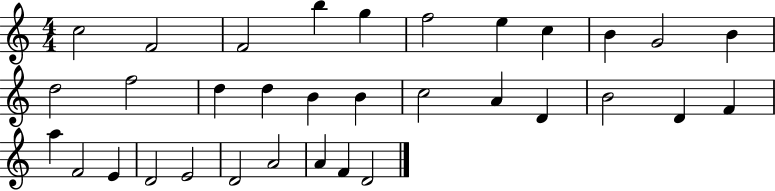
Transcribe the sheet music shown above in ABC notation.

X:1
T:
M:4/4
L:1/8
K:C
c4 F4 | F4 b2 g2 | f4 e2 c2 | B2 G4 B2 |
d4 f4 | d2 d2 B2 B2 | c4 A2 D2 | B4 D2 F2 |
a2 F4 E2 | D4 E4 | D4 A4 | A2 F2 D4 |]